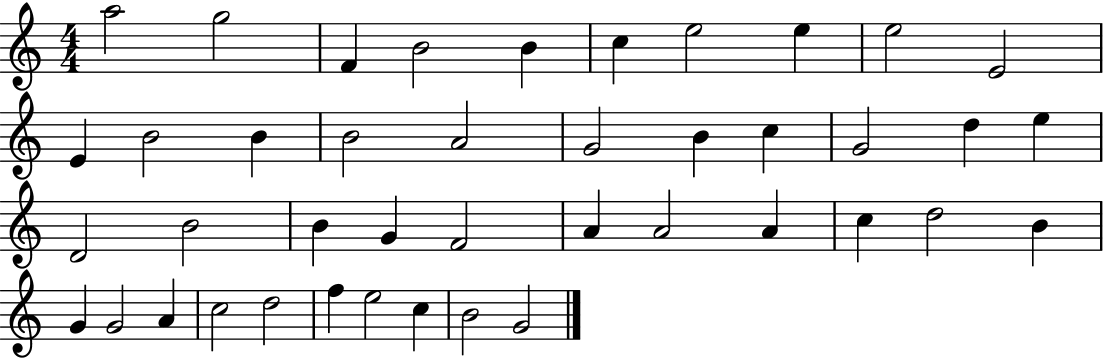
A5/h G5/h F4/q B4/h B4/q C5/q E5/h E5/q E5/h E4/h E4/q B4/h B4/q B4/h A4/h G4/h B4/q C5/q G4/h D5/q E5/q D4/h B4/h B4/q G4/q F4/h A4/q A4/h A4/q C5/q D5/h B4/q G4/q G4/h A4/q C5/h D5/h F5/q E5/h C5/q B4/h G4/h